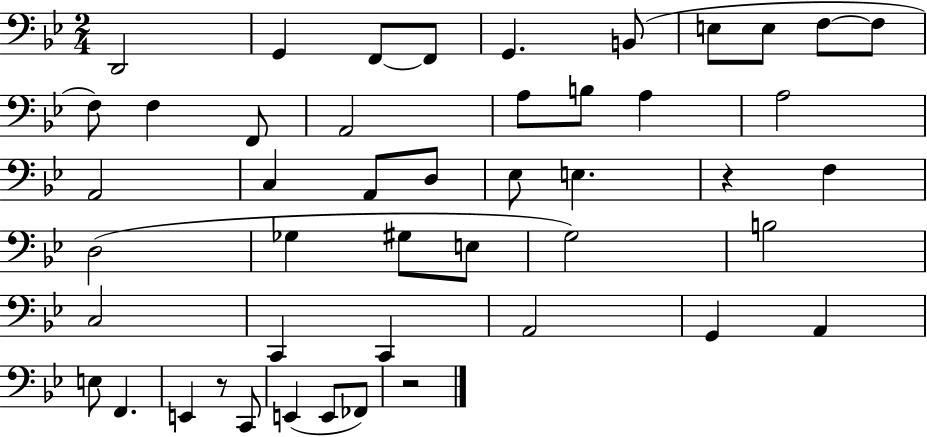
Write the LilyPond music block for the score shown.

{
  \clef bass
  \numericTimeSignature
  \time 2/4
  \key bes \major
  d,2 | g,4 f,8~ f,8 | g,4. b,8( | e8 e8 f8~ f8 | \break f8) f4 f,8 | a,2 | a8 b8 a4 | a2 | \break a,2 | c4 a,8 d8 | ees8 e4. | r4 f4 | \break d2( | ges4 gis8 e8 | g2) | b2 | \break c2 | c,4 c,4 | a,2 | g,4 a,4 | \break e8 f,4. | e,4 r8 c,8 | e,4( e,8 fes,8) | r2 | \break \bar "|."
}